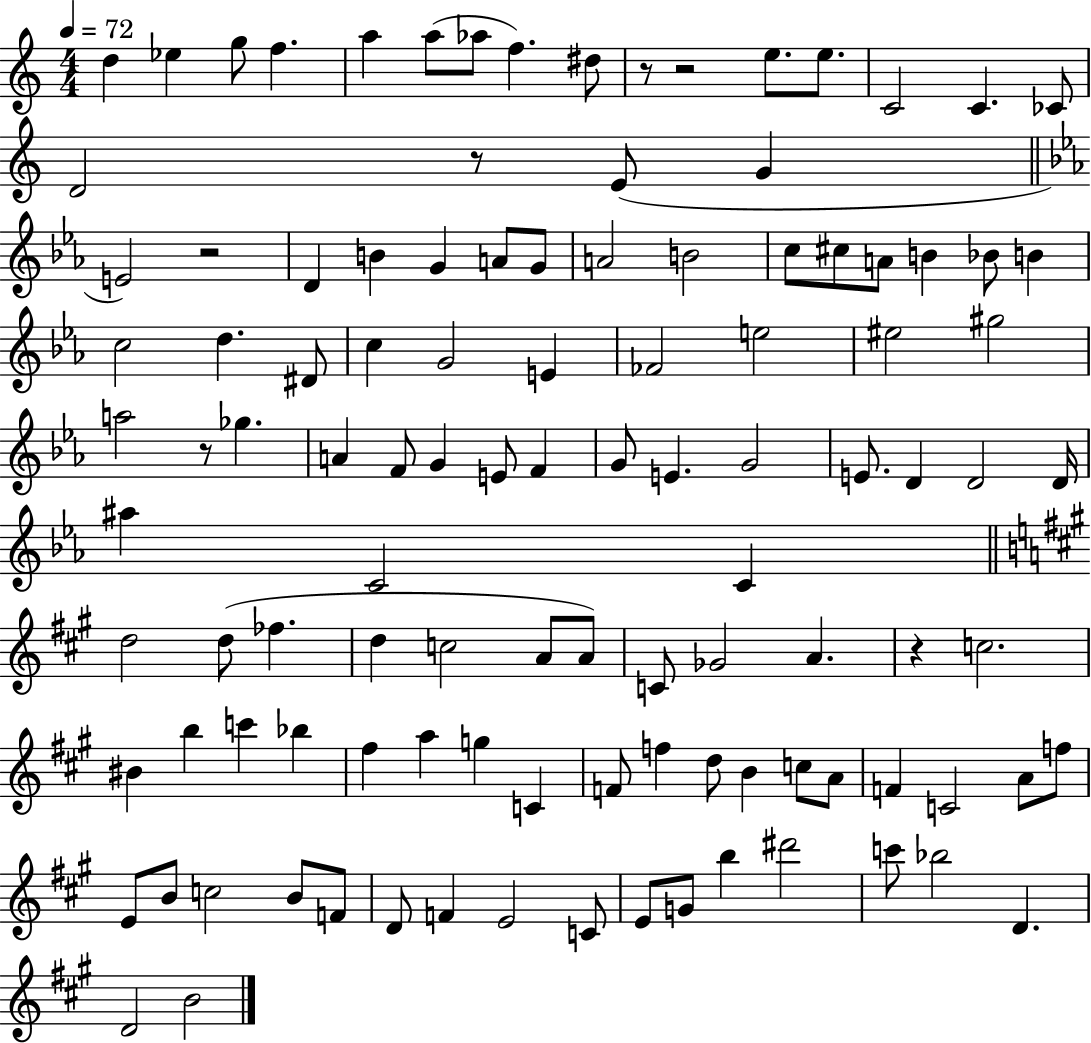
{
  \clef treble
  \numericTimeSignature
  \time 4/4
  \key c \major
  \tempo 4 = 72
  d''4 ees''4 g''8 f''4. | a''4 a''8( aes''8 f''4.) dis''8 | r8 r2 e''8. e''8. | c'2 c'4. ces'8 | \break d'2 r8 e'8( g'4 | \bar "||" \break \key c \minor e'2) r2 | d'4 b'4 g'4 a'8 g'8 | a'2 b'2 | c''8 cis''8 a'8 b'4 bes'8 b'4 | \break c''2 d''4. dis'8 | c''4 g'2 e'4 | fes'2 e''2 | eis''2 gis''2 | \break a''2 r8 ges''4. | a'4 f'8 g'4 e'8 f'4 | g'8 e'4. g'2 | e'8. d'4 d'2 d'16 | \break ais''4 c'2 c'4 | \bar "||" \break \key a \major d''2 d''8( fes''4. | d''4 c''2 a'8 a'8) | c'8 ges'2 a'4. | r4 c''2. | \break bis'4 b''4 c'''4 bes''4 | fis''4 a''4 g''4 c'4 | f'8 f''4 d''8 b'4 c''8 a'8 | f'4 c'2 a'8 f''8 | \break e'8 b'8 c''2 b'8 f'8 | d'8 f'4 e'2 c'8 | e'8 g'8 b''4 dis'''2 | c'''8 bes''2 d'4. | \break d'2 b'2 | \bar "|."
}